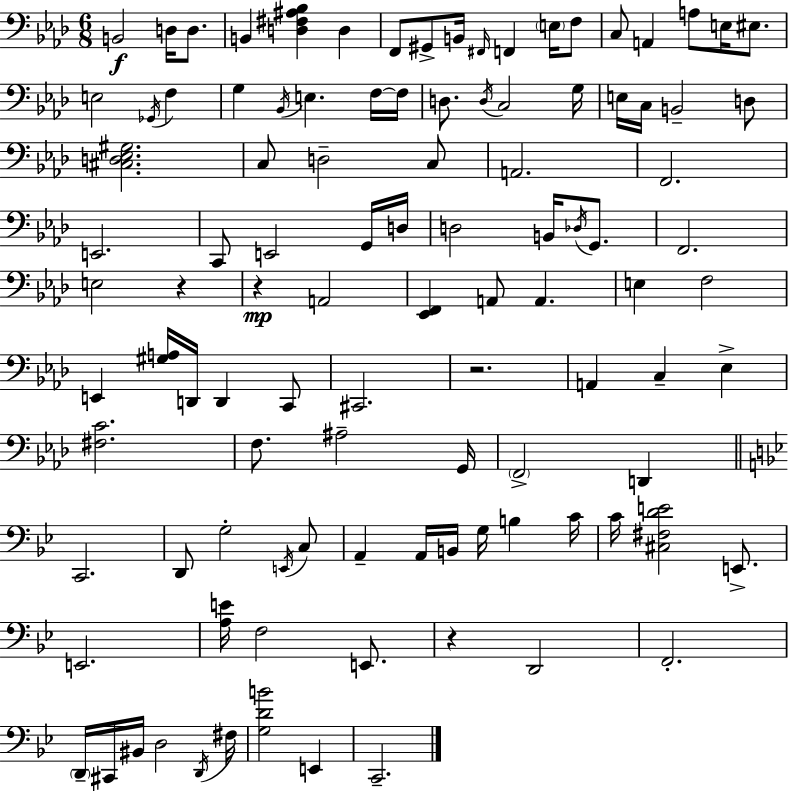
B2/h D3/s D3/e. B2/q [D3,F#3,A#3,Bb3]/q D3/q F2/e G#2/e B2/s {F#2/s} F2/q E3/s F3/e C3/e A2/q A3/e E3/s E#3/e. E3/h {Gb2/s} F3/q G3/q {Bb2/s} E3/q. F3/s F3/s D3/e. {D3/s} C3/h G3/s E3/s C3/s B2/h D3/e [C#3,D3,Eb3,G#3]/h. C3/e D3/h C3/e A2/h. F2/h. E2/h. C2/e E2/h G2/s D3/s D3/h B2/s {Db3/s} G2/e. F2/h. E3/h R/q R/q A2/h [Eb2,F2]/q A2/e A2/q. E3/q F3/h E2/q [G#3,A3]/s D2/s D2/q C2/e C#2/h. R/h. A2/q C3/q Eb3/q [F#3,C4]/h. F3/e. A#3/h G2/s F2/h D2/q C2/h. D2/e G3/h {E2/s} C3/e A2/q A2/s B2/s G3/s B3/q C4/s C4/s [C#3,F#3,D4,E4]/h E2/e. E2/h. [A3,E4]/s F3/h E2/e. R/q D2/h F2/h. D2/s C#2/s B#2/s D3/h {D2/s} F#3/s [G3,D4,B4]/h E2/q C2/h.